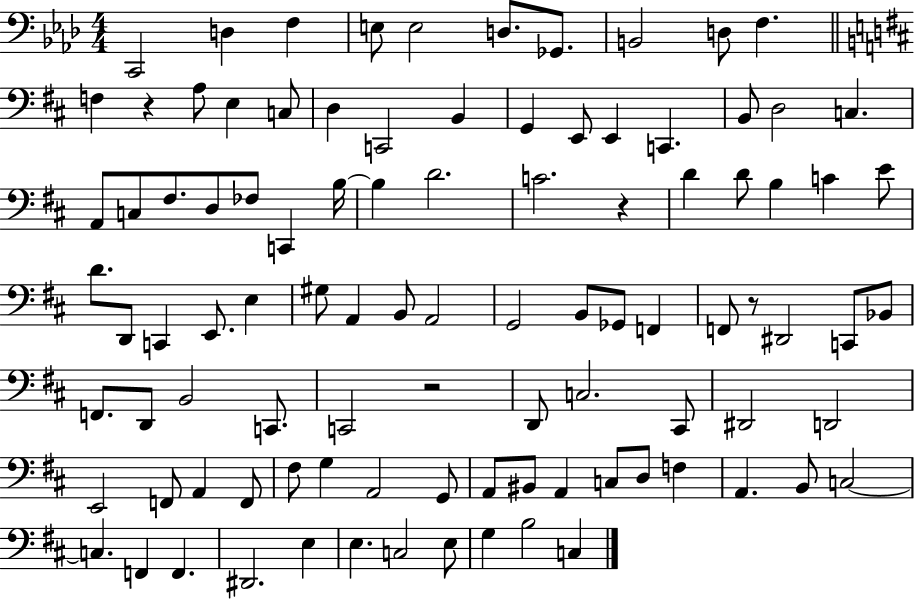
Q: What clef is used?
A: bass